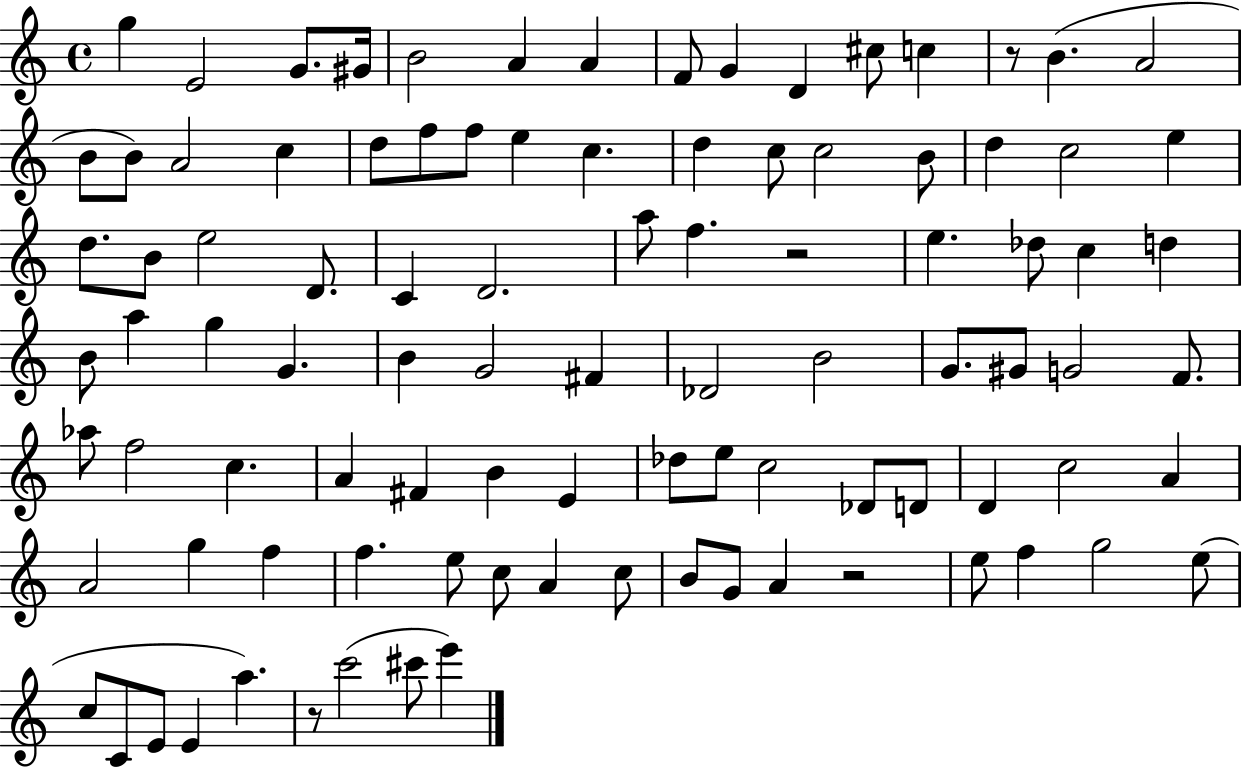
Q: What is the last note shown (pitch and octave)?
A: E6